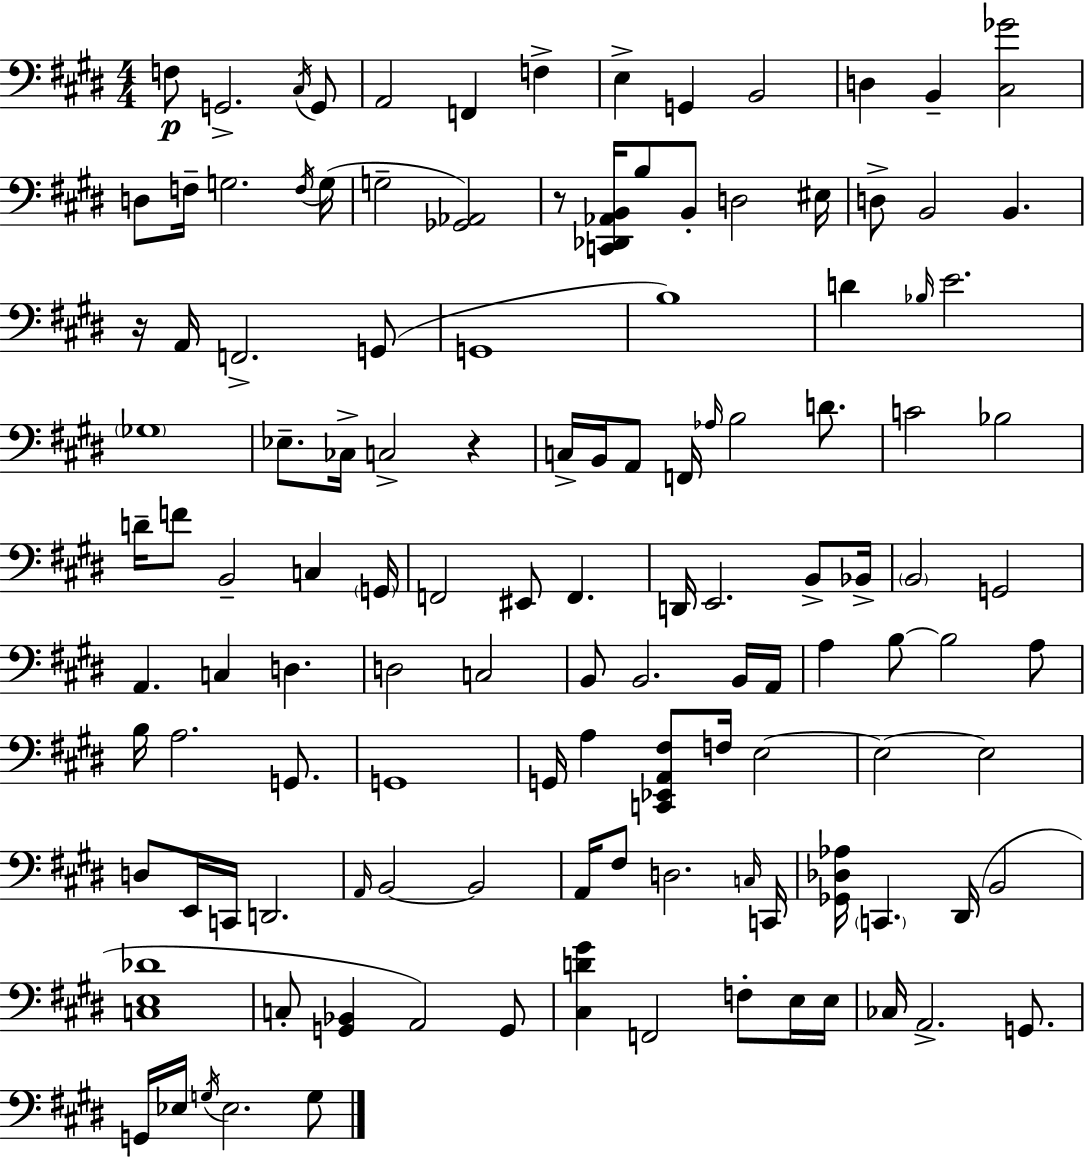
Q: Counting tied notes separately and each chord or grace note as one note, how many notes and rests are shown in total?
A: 124